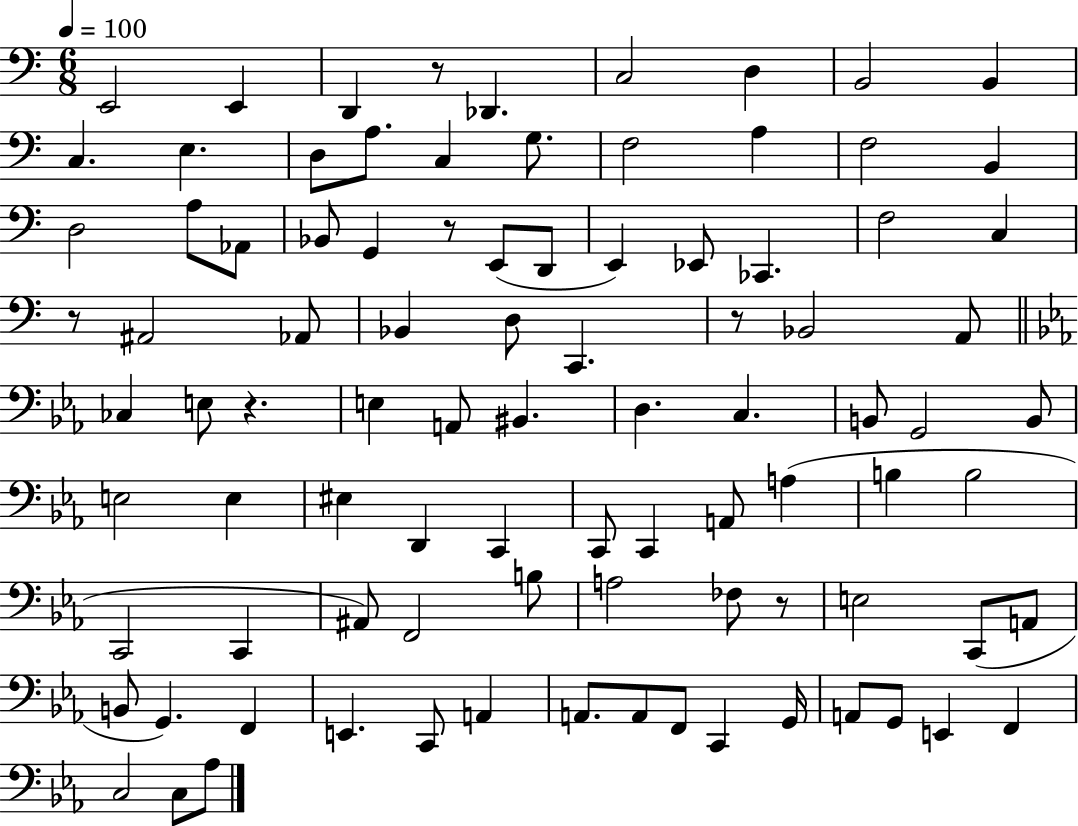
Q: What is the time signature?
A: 6/8